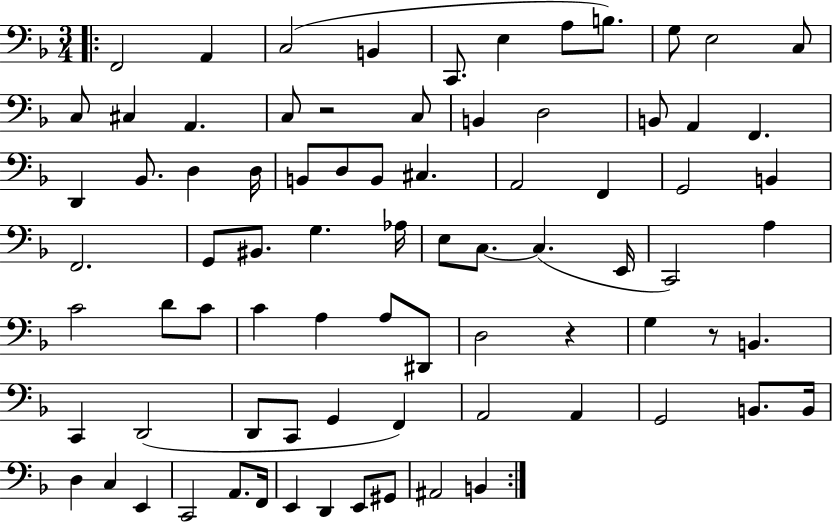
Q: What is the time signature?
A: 3/4